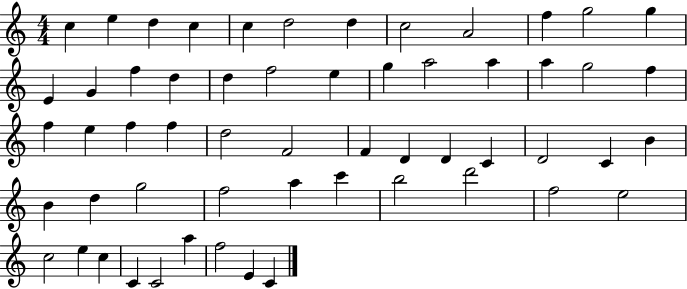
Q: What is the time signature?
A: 4/4